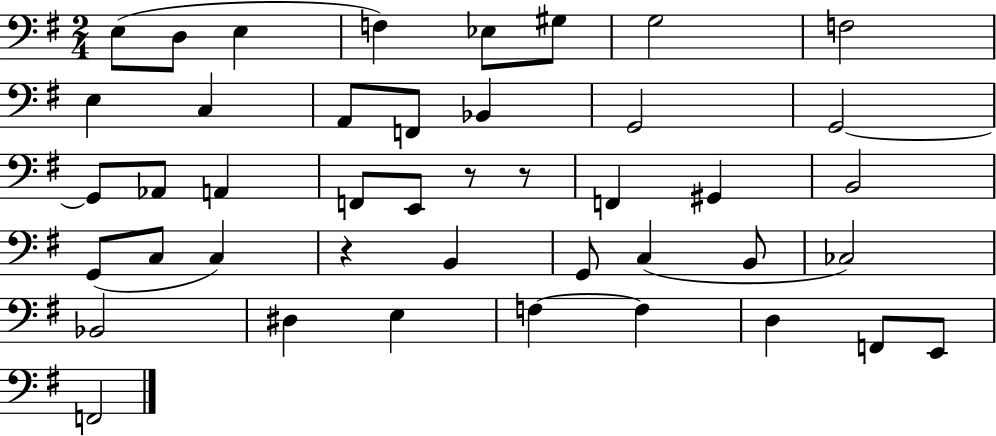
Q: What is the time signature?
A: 2/4